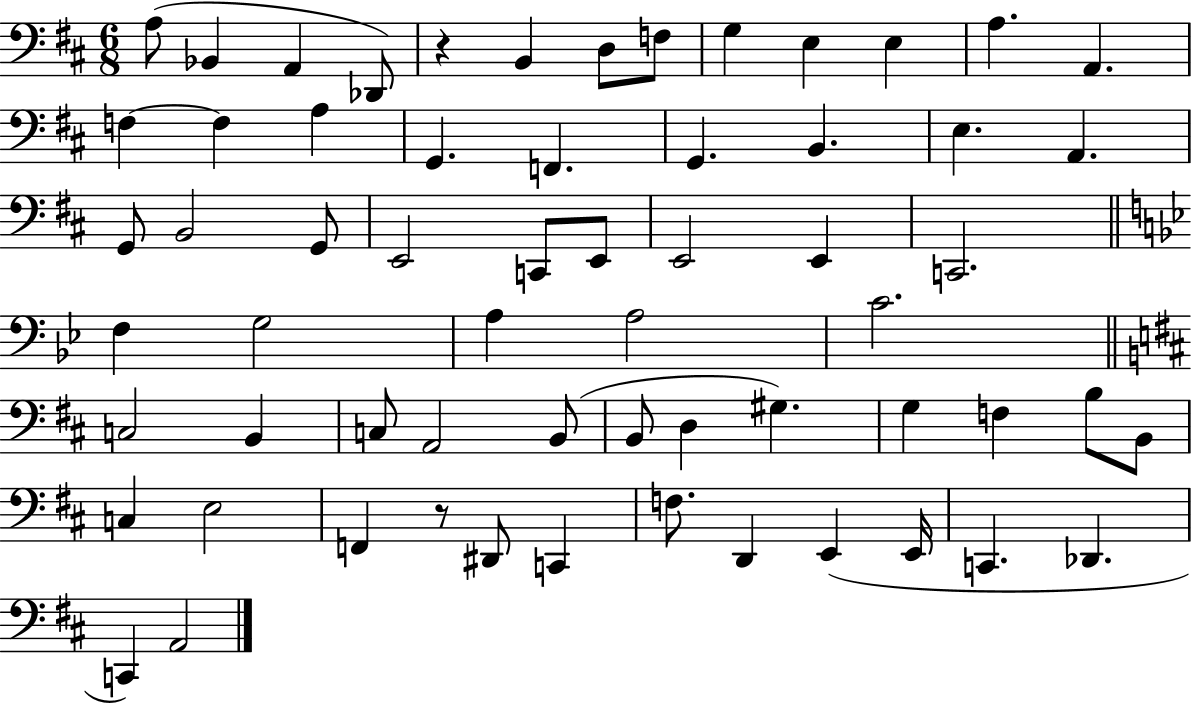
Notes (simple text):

A3/e Bb2/q A2/q Db2/e R/q B2/q D3/e F3/e G3/q E3/q E3/q A3/q. A2/q. F3/q F3/q A3/q G2/q. F2/q. G2/q. B2/q. E3/q. A2/q. G2/e B2/h G2/e E2/h C2/e E2/e E2/h E2/q C2/h. F3/q G3/h A3/q A3/h C4/h. C3/h B2/q C3/e A2/h B2/e B2/e D3/q G#3/q. G3/q F3/q B3/e B2/e C3/q E3/h F2/q R/e D#2/e C2/q F3/e. D2/q E2/q E2/s C2/q. Db2/q. C2/q A2/h